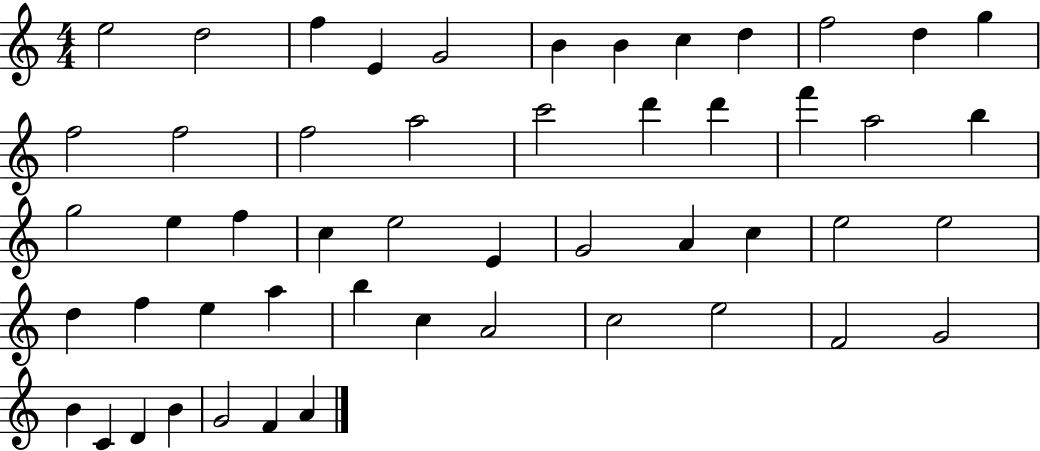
X:1
T:
M:4/4
L:1/8
K:C
e4 d4 | f2 E2 G4 | B2 B2 c2 d2 | f4 d2 g2 |
f4 f4 | f4 a4 | c'4 d'2 d'2 | f'2 a4 b2 |
g4 e2 f2 | c2 e4 E2 | G4 A2 c2 | e4 e4 |
d2 f2 e2 a2 | b2 c2 A4 | c4 e4 | F4 G4 |
B2 C2 D2 B2 | G4 F2 A2 |]